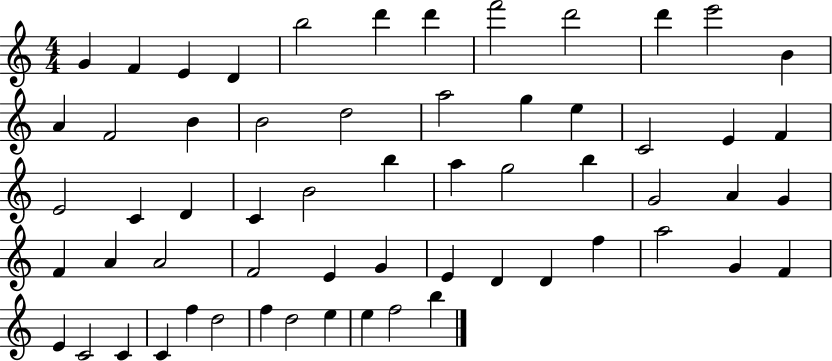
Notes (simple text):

G4/q F4/q E4/q D4/q B5/h D6/q D6/q F6/h D6/h D6/q E6/h B4/q A4/q F4/h B4/q B4/h D5/h A5/h G5/q E5/q C4/h E4/q F4/q E4/h C4/q D4/q C4/q B4/h B5/q A5/q G5/h B5/q G4/h A4/q G4/q F4/q A4/q A4/h F4/h E4/q G4/q E4/q D4/q D4/q F5/q A5/h G4/q F4/q E4/q C4/h C4/q C4/q F5/q D5/h F5/q D5/h E5/q E5/q F5/h B5/q